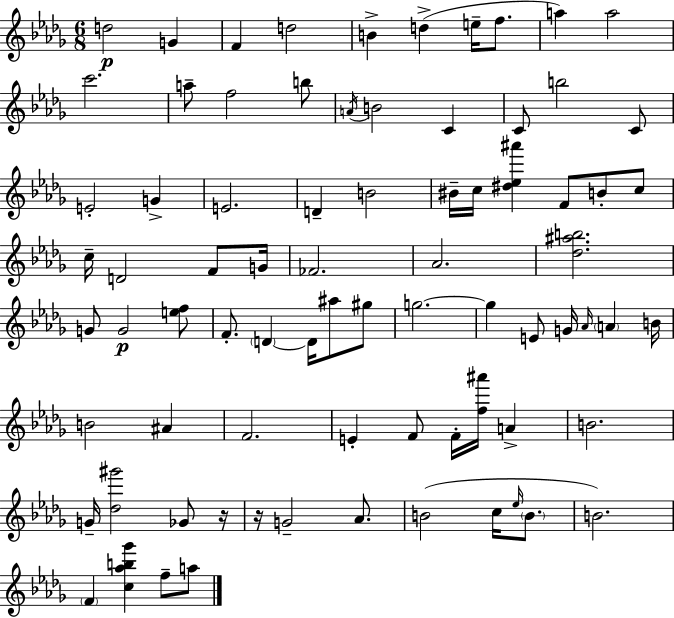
X:1
T:
M:6/8
L:1/8
K:Bbm
!p!=d4 =G2 | F2 =d4 | !accent!=B2 (!accent!=d2 !tenuto!=e/2 f3/2 | =a2) =a4 |
c'6 | !tenuto!=a f4 =b | {/=A/2} =B4 C2 | C =b4 C |
.=E4 !accent!=G2 | =E6 | !tenuto!=D2 =B4 | !tenuto!^B/2 c/2 [^de^a']2 F .=B c |
!tenuto!c/2 =D4 F =G/2 | _F6 | A6 | [d^a=b]6 |
=G !p!=G4 [=ef] | .F3/2 =D2- =D/2 ^a ^g | =g6- | =g2 =E =G/2 {A/2} =A2 =B/2 |
=B4 ^A2 | F6 | .=E2 F .F/2 [f^a']/2 !accent!=A2 | =B6 |
!tenuto!=G/2 [d^g']4 _G z/2 | z/2 !tenuto!=G4 A3/2 | (=B4 c/2 {e/2} =B3/2 | =B6) |
F2 [ca=bg']2 !tenuto!f =a |]